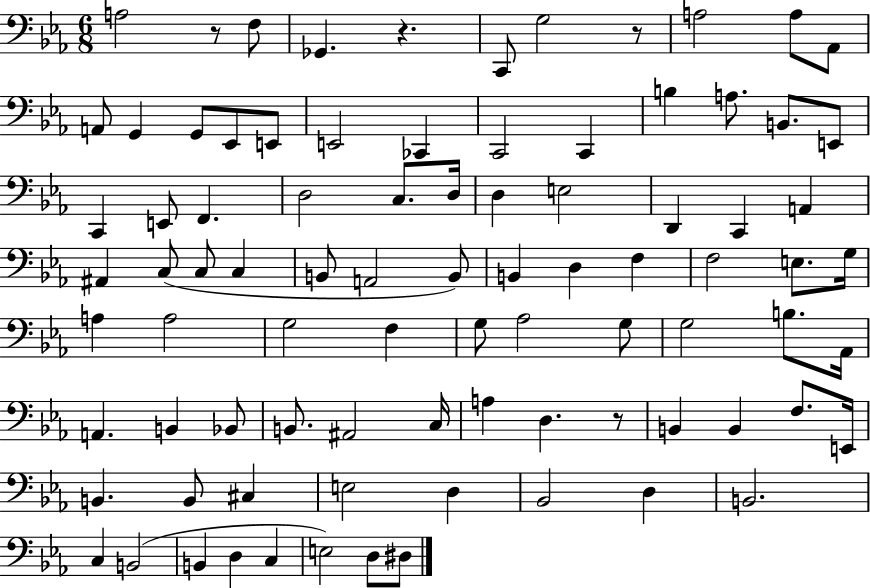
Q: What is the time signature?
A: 6/8